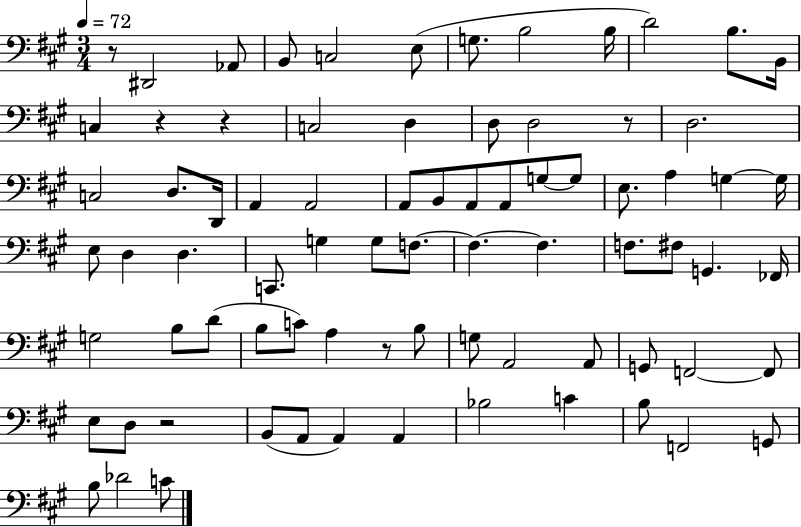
R/e D#2/h Ab2/e B2/e C3/h E3/e G3/e. B3/h B3/s D4/h B3/e. B2/s C3/q R/q R/q C3/h D3/q D3/e D3/h R/e D3/h. C3/h D3/e. D2/s A2/q A2/h A2/e B2/e A2/e A2/e G3/e G3/e E3/e. A3/q G3/q G3/s E3/e D3/q D3/q. C2/e. G3/q G3/e F3/e. F3/q. F3/q. F3/e. F#3/e G2/q. Fb2/s G3/h B3/e D4/e B3/e C4/e A3/q R/e B3/e G3/e A2/h A2/e G2/e F2/h F2/e E3/e D3/e R/h B2/e A2/e A2/q A2/q Bb3/h C4/q B3/e F2/h G2/e B3/e Db4/h C4/e